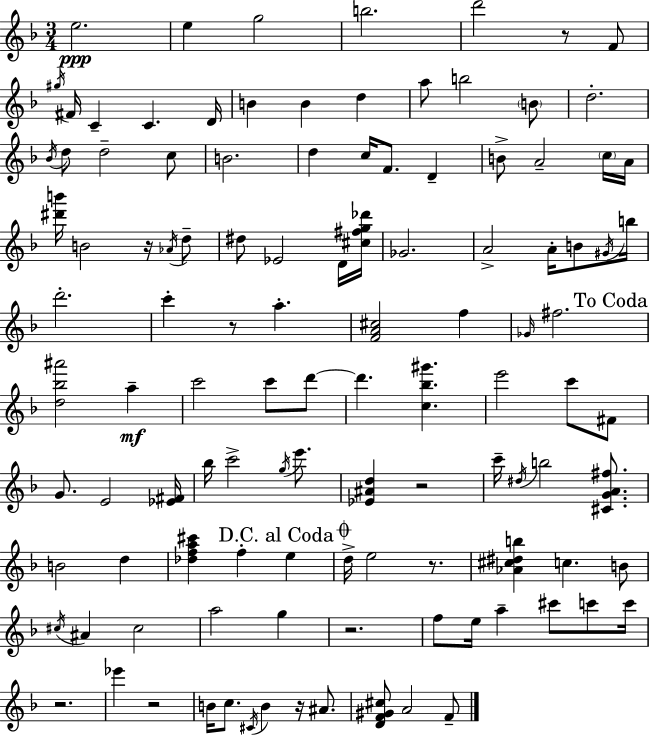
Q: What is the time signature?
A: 3/4